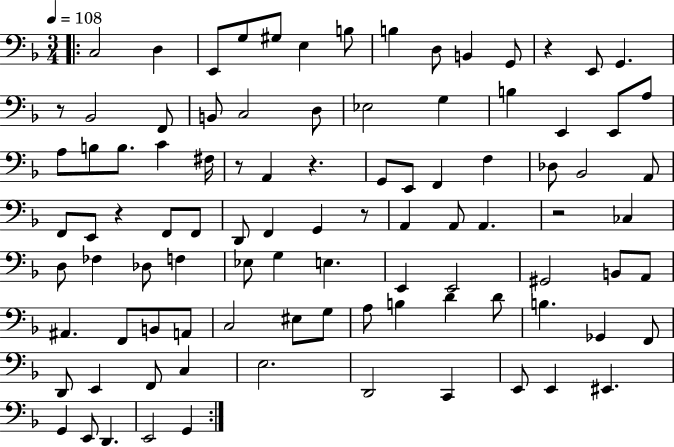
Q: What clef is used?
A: bass